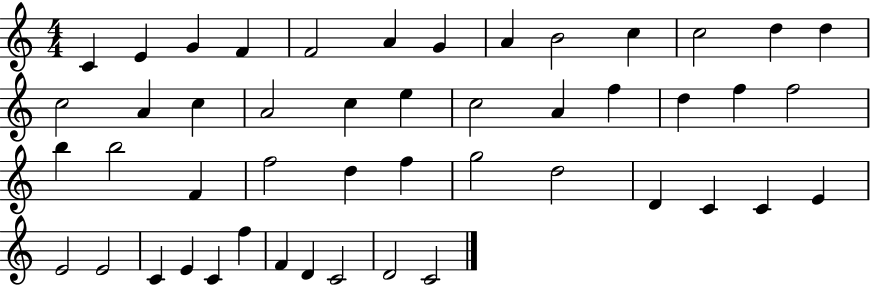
C4/q E4/q G4/q F4/q F4/h A4/q G4/q A4/q B4/h C5/q C5/h D5/q D5/q C5/h A4/q C5/q A4/h C5/q E5/q C5/h A4/q F5/q D5/q F5/q F5/h B5/q B5/h F4/q F5/h D5/q F5/q G5/h D5/h D4/q C4/q C4/q E4/q E4/h E4/h C4/q E4/q C4/q F5/q F4/q D4/q C4/h D4/h C4/h